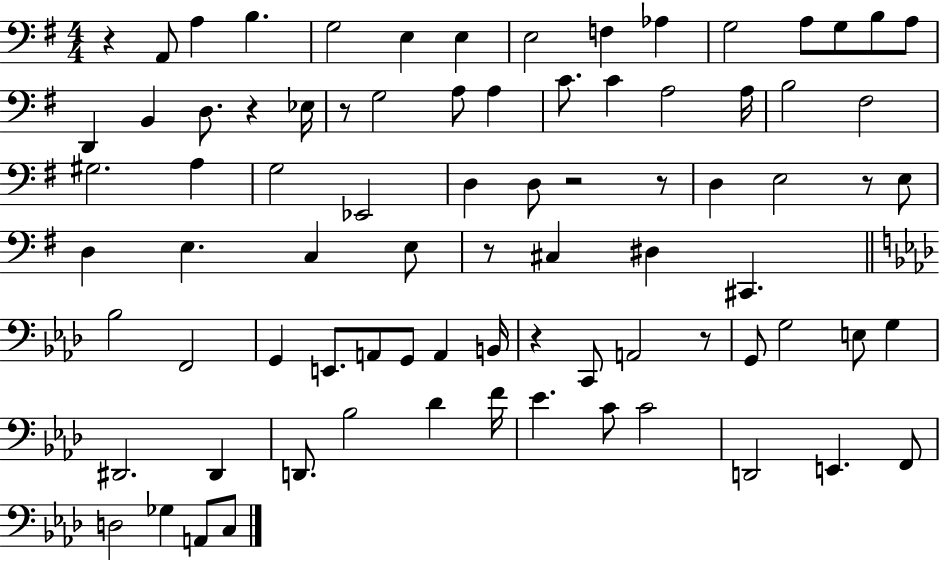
X:1
T:
M:4/4
L:1/8
K:G clef=bass
z2 A,, A,2 B,3 | G,4 E,2 E,2 | E,4 =F,2 _A,2 | G,4 A, G, B, A, |
D,,2 B,,2 D,3/2 z2 _E,/2 | z G,4 A, A,2 | C3/2 C2 A,4 A,/2 | B,4 F,4 |
^G,6 A,2 | G,4 _E,,4 | D,2 D, z4 z | D,2 E,4 z E, |
D,2 E,3 C,2 E, | z ^C,2 ^D,2 ^C,,3 ||
K:Fm clef=bass
B,4 F,,4 | G,,2 =E,,3/2 =A,, G,, =A,,2 =B,,/2 | z2 C,, =A,,4 z | G,, G,4 =E, G,2 |
^D,,6 ^D,,2 | =D,,3/2 B,4 _D2 F/2 | E3 C C4 | =D,,4 =E,,3 F,, |
=D,4 _G,2 =A,, C, |]